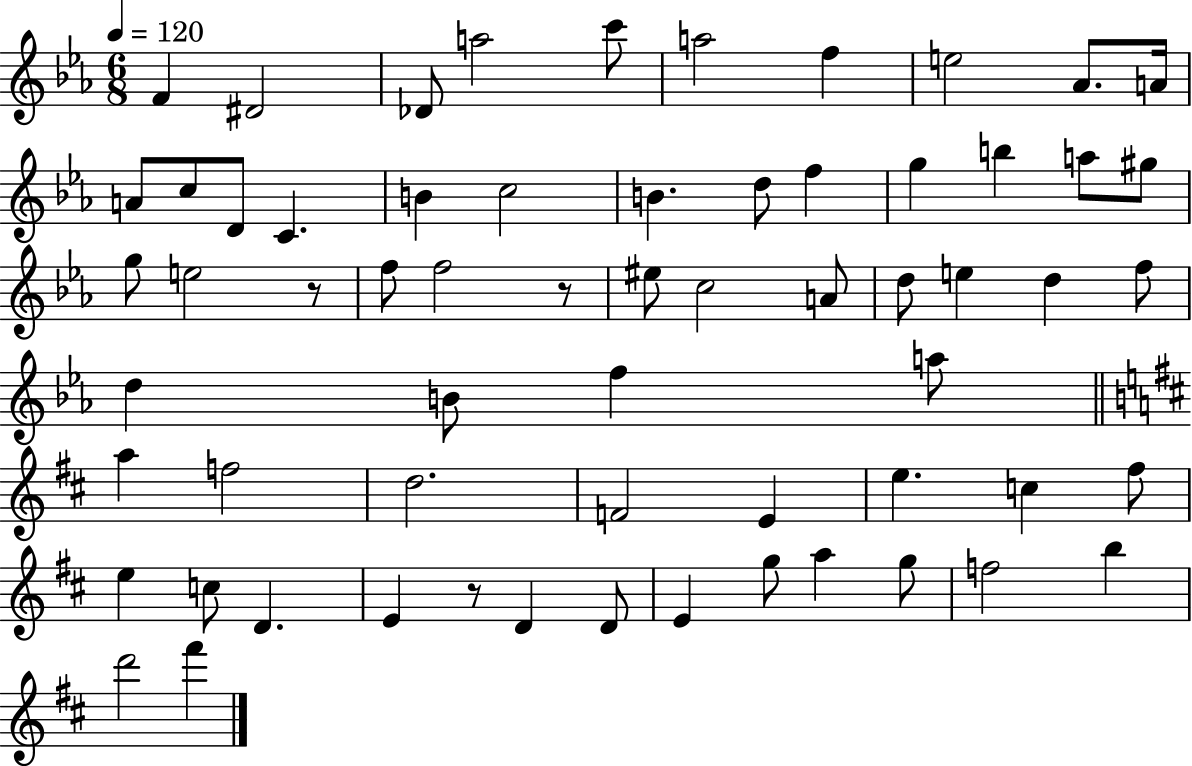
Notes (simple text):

F4/q D#4/h Db4/e A5/h C6/e A5/h F5/q E5/h Ab4/e. A4/s A4/e C5/e D4/e C4/q. B4/q C5/h B4/q. D5/e F5/q G5/q B5/q A5/e G#5/e G5/e E5/h R/e F5/e F5/h R/e E#5/e C5/h A4/e D5/e E5/q D5/q F5/e D5/q B4/e F5/q A5/e A5/q F5/h D5/h. F4/h E4/q E5/q. C5/q F#5/e E5/q C5/e D4/q. E4/q R/e D4/q D4/e E4/q G5/e A5/q G5/e F5/h B5/q D6/h F#6/q